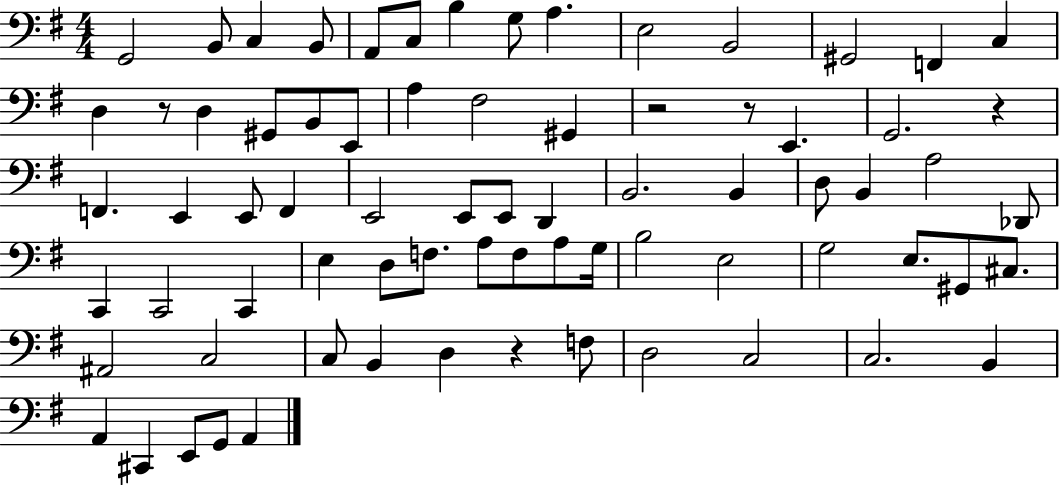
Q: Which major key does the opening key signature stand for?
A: G major